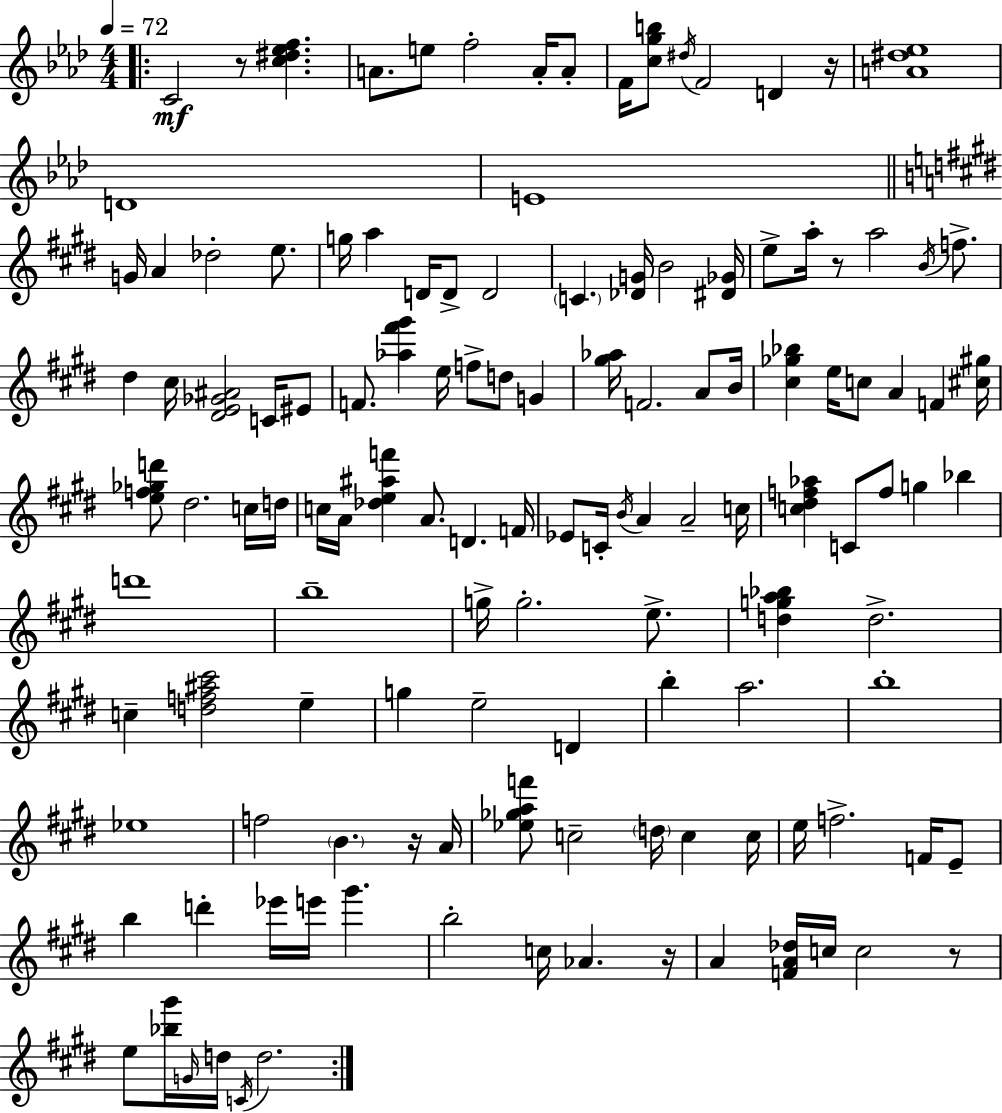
X:1
T:
M:4/4
L:1/8
Q:1/4=72
K:Ab
|: !mf!C4 z [c^def]3 | =A3/2 =e .f4 .=A/2 .=A | F/2 [cg=b] {/^d/2} F4 =D2 z/2 | [=A^de]8 |
=D8 | =E8 ||
K:E
=G/2 A2 ._d4 e3/2 | =g/2 a2 =D/2 !accent!=D =D4 | =C3 [_D=G]/2 B4 [^D_G]/2 | !accent!e .a/2 z a4 {/B/2} !accent!=f3/2 |
d2 c/2 [DE_G^A]4 =C/2 ^E | =F3/2 [_a^f'g']2 e/2 !accent!=f =d =G2 | [g_a]/2 =F6 =A B/2 | [c_g_b]2 e/2 =c A2 =F2 [^c^g]/2 |
[e=f_g=d'] ^d6 =c/2 =d/2 | =c/2 A/2 [_de^a=f']2 =A3/2 =D3 =F/2 | _E .=C/2 {/B/2} A2 !tenuto!A4 =c/2 | [=cd=f_a]2 =C =f =g2 _b2 |
=d'8 | !tenuto!b8 | !accent!=g/2 .=g6 !accent!e3/2 | [=d=ga_b]2 !accent!=d6 |
!tenuto!=c2 [=d=f^a^c']4 !tenuto!e2 | =g2 !tenuto!e4 =D2 | .b2 a6 | .b8 |
_e8 | =f4 B3 z/2 A/2 | [_e_ga=f'] !tenuto!=c4 =d/2 =c2 =c/2 | e/2 !accent!=f6 =F/2 !tenuto!E |
b2 .=d'2 _e'/2 =e'/2 g'3 | .b4 =c/2 _A3 z/2 | A2 [=FA_d]/2 =c/2 =c4 z | e [_bg']/2 {=G/2} =d/2 {/=C/2} =d6 :|